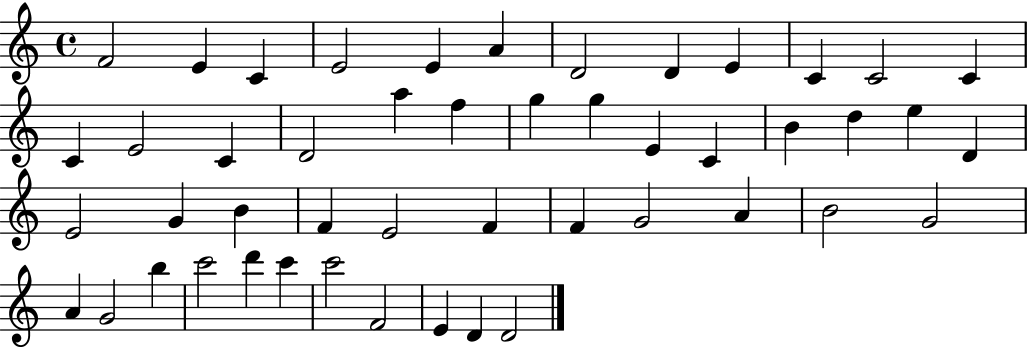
X:1
T:
M:C
L:1/8
K:C
F4 E2 C2 | E4 E2 A2 | D4 D2 E2 | C2 C4 C2 |
C2 E4 C2 | D4 a2 f2 | g2 g2 E2 C2 | B2 d2 e2 D2 |
E4 G2 B2 | F2 E4 F2 | F2 G4 A2 | B4 G4 |
A2 G4 b2 | c'4 d'2 c'2 | c'4 F4 | E2 D2 D4 |]